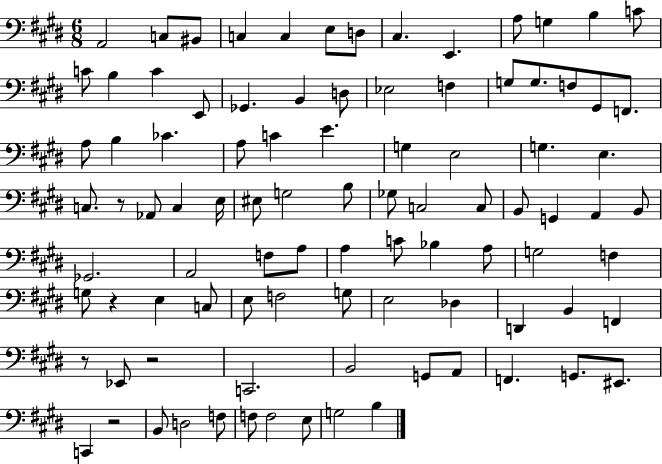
{
  \clef bass
  \numericTimeSignature
  \time 6/8
  \key e \major
  a,2 c8 bis,8 | c4 c4 e8 d8 | cis4. e,4. | a8 g4 b4 c'8 | \break c'8 b4 c'4 e,8 | ges,4. b,4 d8 | ees2 f4 | g8 g8. f8 gis,8 f,8. | \break a8 b4 ces'4. | a8 c'4 e'4. | g4 e2 | g4. e4. | \break c8. r8 aes,8 c4 e16 | eis8 g2 b8 | ges8 c2 c8 | b,8 g,4 a,4 b,8 | \break ges,2. | a,2 f8 a8 | a4 c'8 bes4 a8 | g2 f4 | \break g8 r4 e4 c8 | e8 f2 g8 | e2 des4 | d,4 b,4 f,4 | \break r8 ees,8 r2 | c,2. | b,2 g,8 a,8 | f,4. g,8. eis,8. | \break c,4 r2 | b,8 d2 f8 | f8 f2 e8 | g2 b4 | \break \bar "|."
}